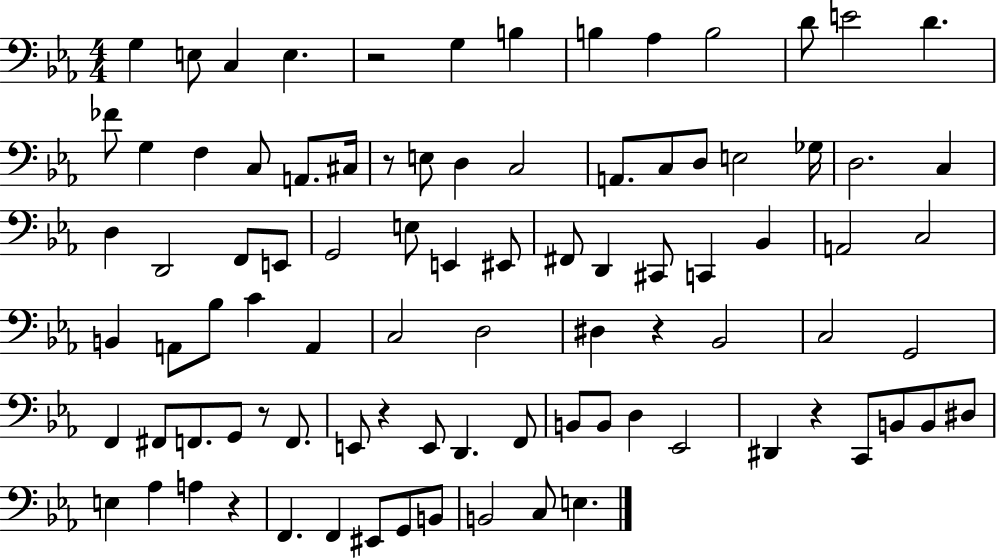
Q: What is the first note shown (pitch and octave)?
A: G3